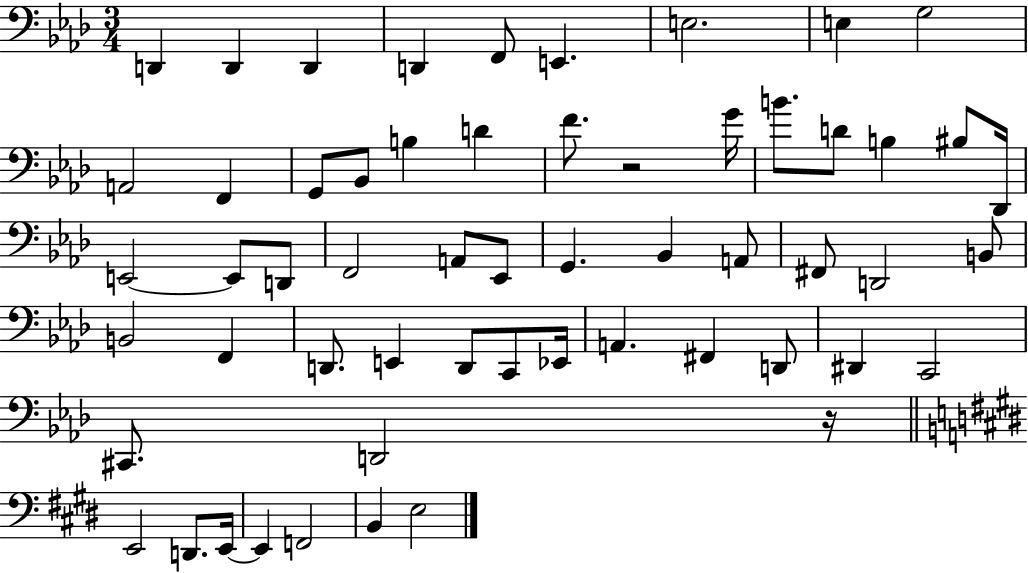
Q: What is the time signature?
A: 3/4